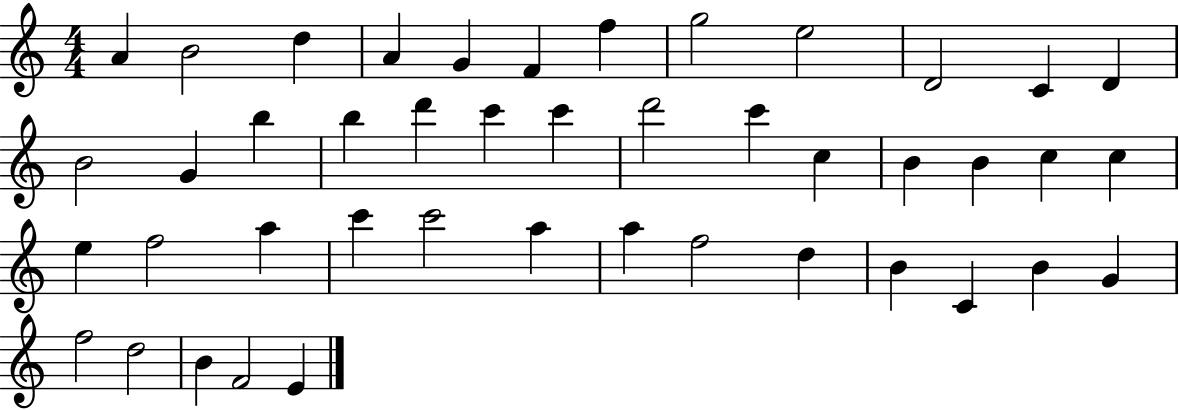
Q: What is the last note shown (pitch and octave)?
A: E4